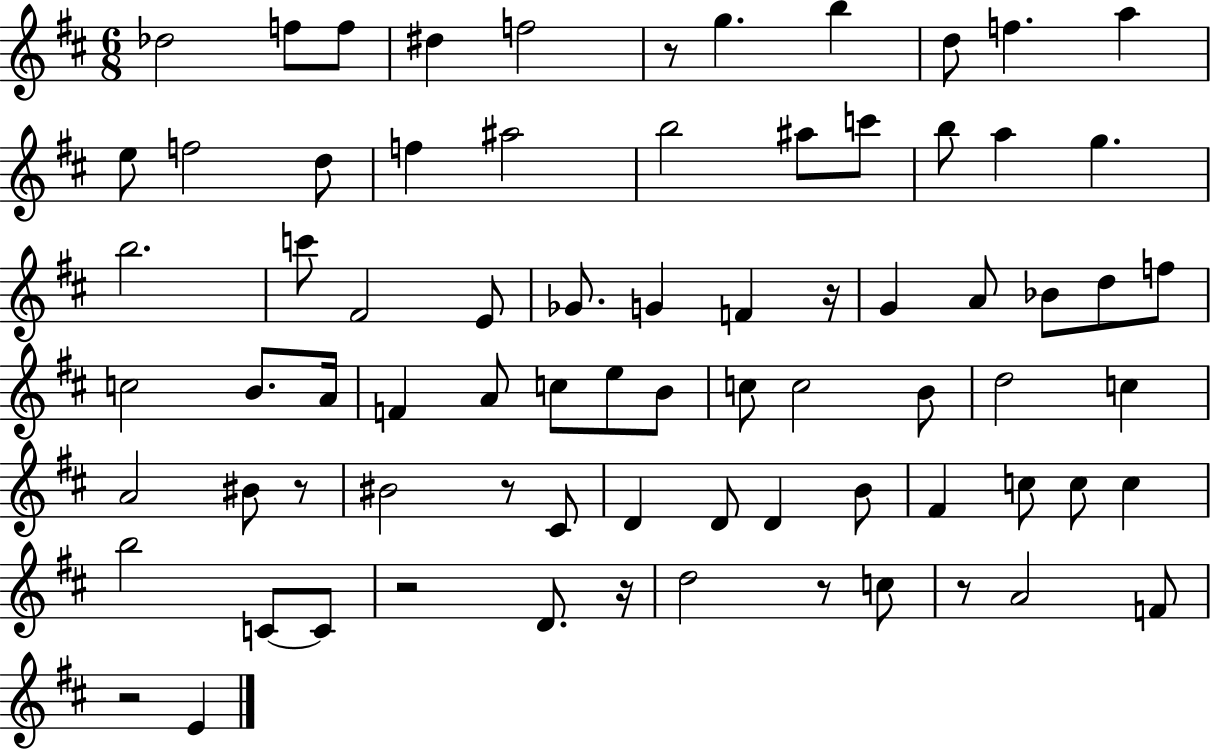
X:1
T:
M:6/8
L:1/8
K:D
_d4 =f =f | ^d2 =f4 | z g3 b2 | d =f3 a2 |
e =f4 d | =f2 ^a4 | b4 ^a =c' | b a2 g3 |
b6 | =c' F4 E | _G3/2 =G2 =F2 z/2 | G2 A _B d =f |
=c4 B3/2 A/2 | =F2 A =c e B | =c =c4 B | d4 =c2 |
A4 ^B z | ^B4 z C | D2 D D2 B | F2 =c =c =c2 |
b4 =C- =C | z4 D3/2 z/2 | d4 z =c | z A4 =F |
z4 E2 |]